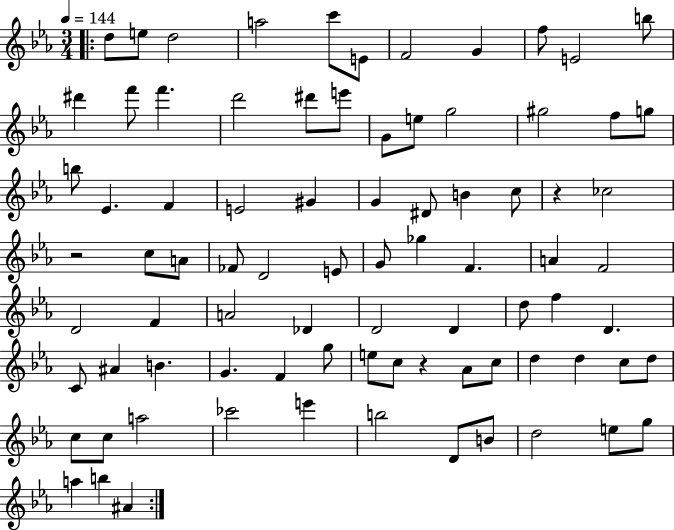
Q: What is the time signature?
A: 3/4